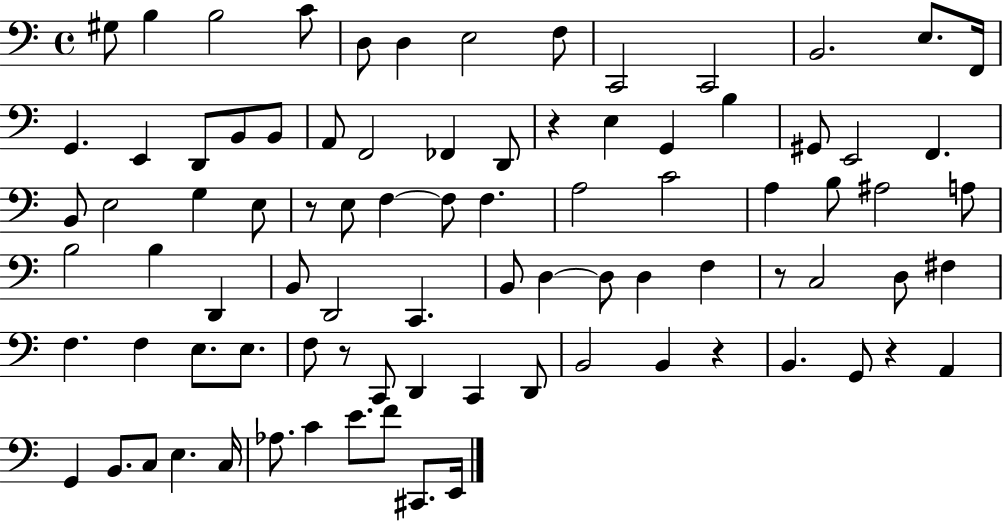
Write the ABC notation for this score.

X:1
T:
M:C
L:1/8
K:C clef=bass
^G, B,2 B,4 C | D, D,2 E,4 F, | C,,4 C,,4 | B,,6 E,3/2 F,,/2 |
G,,3 E,,2 D,, B,, B,, | A,, F,,4 _F,,2 D,, | z2 E,2 G,,2 B,2 | ^G,, E,,4 F,,3 |
B,, E,4 G,2 E, | z E, F,2- F, F,3 | A,4 C4 | A,2 B, ^A,4 =A, |
B,4 B,2 D,,2 | B,, D,,4 C,,3 | B,, D,2- D, D,2 F,2 | z C,4 D, ^F,2 |
F,3 F,2 E,3/2 E,3/2 | F, z C,, D,,2 C,,2 D,, | B,,4 B,,2 z2 | B,,3 G,, z2 A,,2 |
G,,2 B,,3/2 C, E,3 C,/2 | _A,3/2 C2 E3/2 F ^C,,3/2 E,,/2 |]